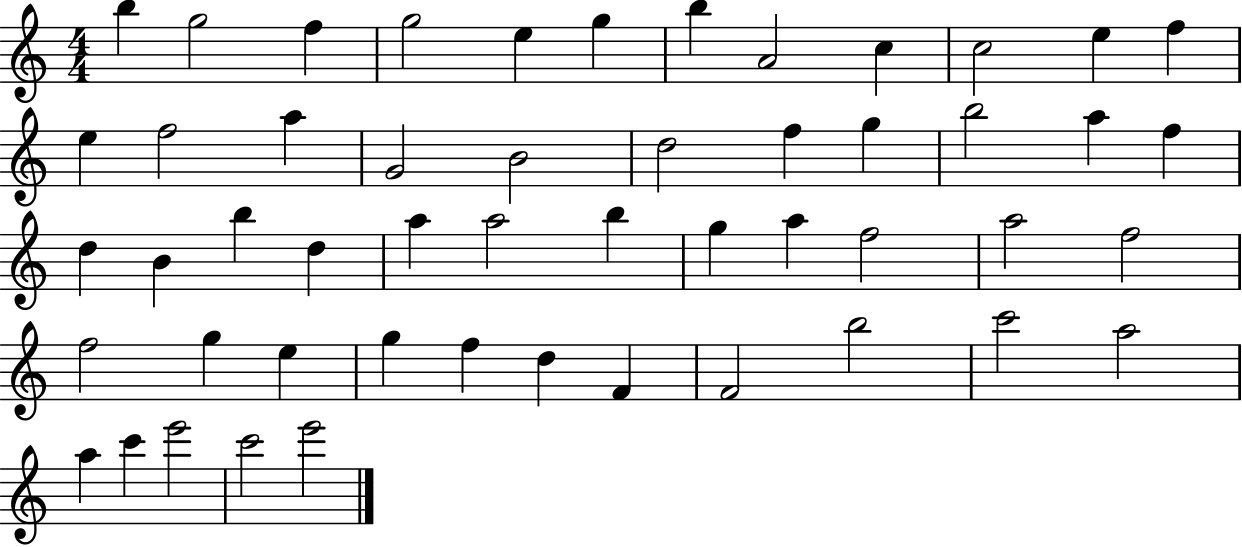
{
  \clef treble
  \numericTimeSignature
  \time 4/4
  \key c \major
  b''4 g''2 f''4 | g''2 e''4 g''4 | b''4 a'2 c''4 | c''2 e''4 f''4 | \break e''4 f''2 a''4 | g'2 b'2 | d''2 f''4 g''4 | b''2 a''4 f''4 | \break d''4 b'4 b''4 d''4 | a''4 a''2 b''4 | g''4 a''4 f''2 | a''2 f''2 | \break f''2 g''4 e''4 | g''4 f''4 d''4 f'4 | f'2 b''2 | c'''2 a''2 | \break a''4 c'''4 e'''2 | c'''2 e'''2 | \bar "|."
}